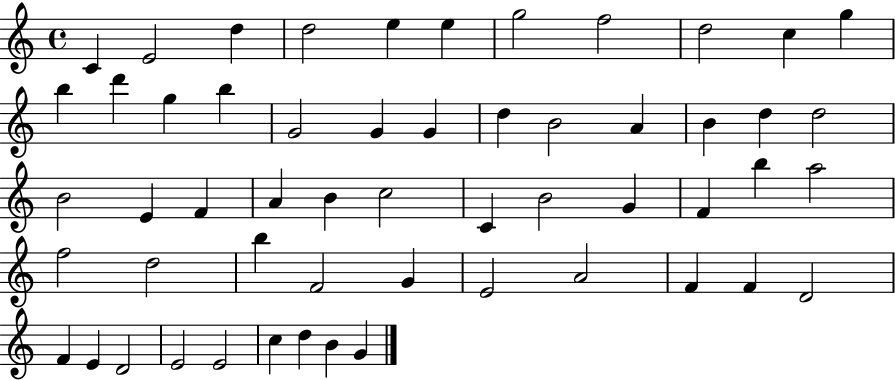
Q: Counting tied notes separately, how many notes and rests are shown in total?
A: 55